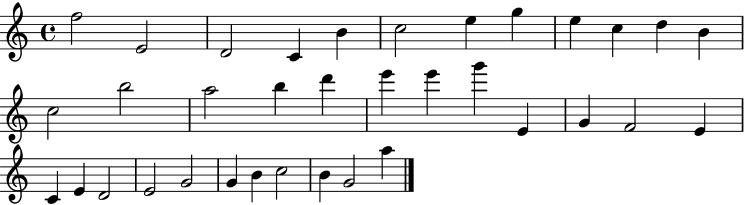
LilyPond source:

{
  \clef treble
  \time 4/4
  \defaultTimeSignature
  \key c \major
  f''2 e'2 | d'2 c'4 b'4 | c''2 e''4 g''4 | e''4 c''4 d''4 b'4 | \break c''2 b''2 | a''2 b''4 d'''4 | e'''4 e'''4 g'''4 e'4 | g'4 f'2 e'4 | \break c'4 e'4 d'2 | e'2 g'2 | g'4 b'4 c''2 | b'4 g'2 a''4 | \break \bar "|."
}